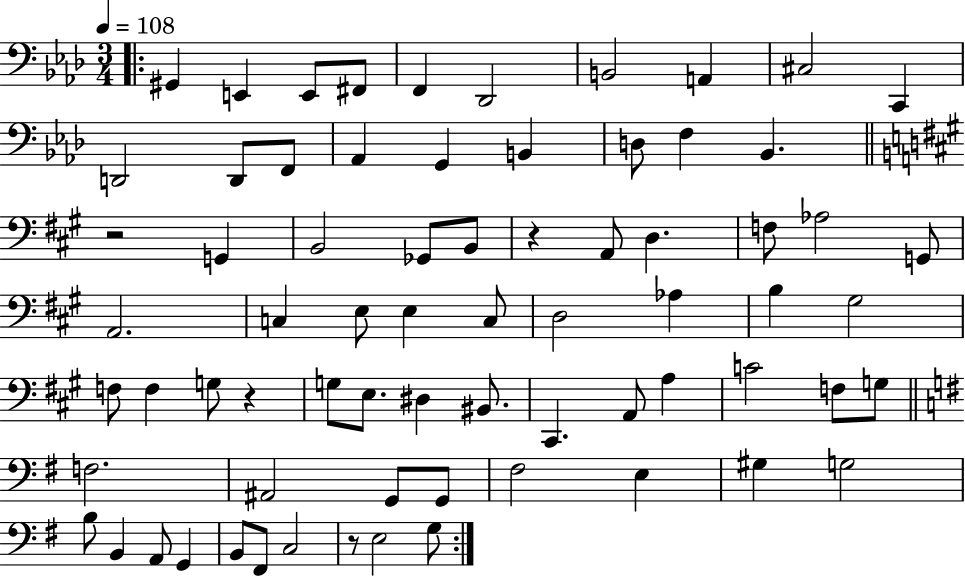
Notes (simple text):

G#2/q E2/q E2/e F#2/e F2/q Db2/h B2/h A2/q C#3/h C2/q D2/h D2/e F2/e Ab2/q G2/q B2/q D3/e F3/q Bb2/q. R/h G2/q B2/h Gb2/e B2/e R/q A2/e D3/q. F3/e Ab3/h G2/e A2/h. C3/q E3/e E3/q C3/e D3/h Ab3/q B3/q G#3/h F3/e F3/q G3/e R/q G3/e E3/e. D#3/q B#2/e. C#2/q. A2/e A3/q C4/h F3/e G3/e F3/h. A#2/h G2/e G2/e F#3/h E3/q G#3/q G3/h B3/e B2/q A2/e G2/q B2/e F#2/e C3/h R/e E3/h G3/e